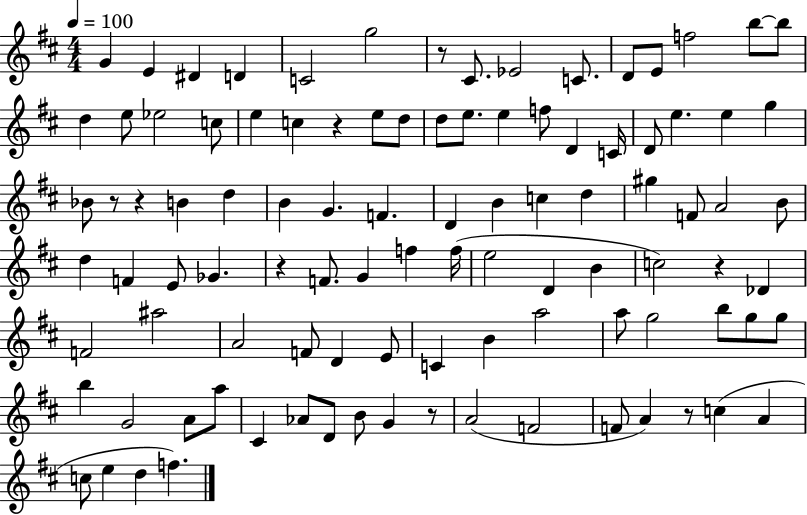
{
  \clef treble
  \numericTimeSignature
  \time 4/4
  \key d \major
  \tempo 4 = 100
  g'4 e'4 dis'4 d'4 | c'2 g''2 | r8 cis'8. ees'2 c'8. | d'8 e'8 f''2 b''8~ b''8 | \break d''4 e''8 ees''2 c''8 | e''4 c''4 r4 e''8 d''8 | d''8 e''8. e''4 f''8 d'4 c'16 | d'8 e''4. e''4 g''4 | \break bes'8 r8 r4 b'4 d''4 | b'4 g'4. f'4. | d'4 b'4 c''4 d''4 | gis''4 f'8 a'2 b'8 | \break d''4 f'4 e'8 ges'4. | r4 f'8. g'4 f''4 f''16( | e''2 d'4 b'4 | c''2) r4 des'4 | \break f'2 ais''2 | a'2 f'8 d'4 e'8 | c'4 b'4 a''2 | a''8 g''2 b''8 g''8 g''8 | \break b''4 g'2 a'8 a''8 | cis'4 aes'8 d'8 b'8 g'4 r8 | a'2( f'2 | f'8 a'4) r8 c''4( a'4 | \break c''8 e''4 d''4 f''4.) | \bar "|."
}